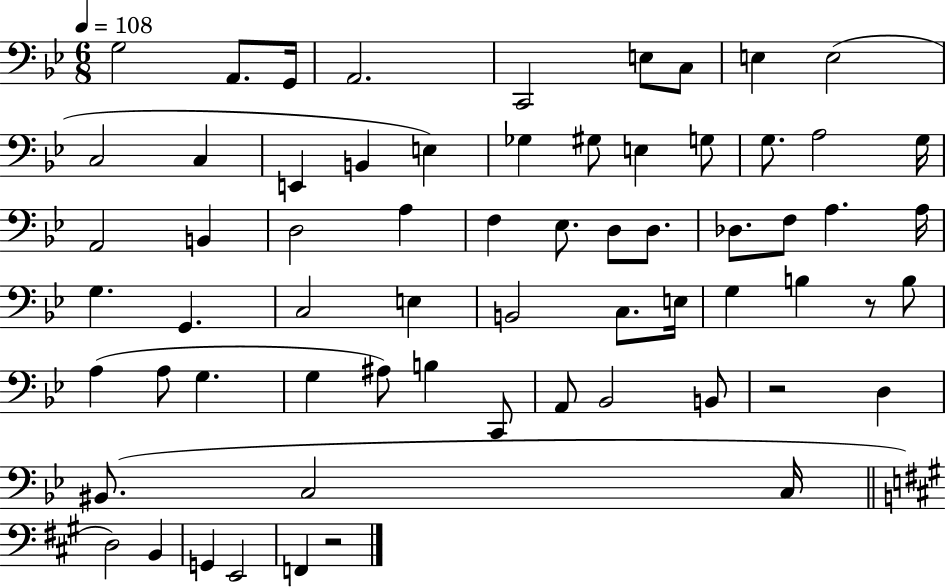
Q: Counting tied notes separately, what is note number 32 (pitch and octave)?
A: A3